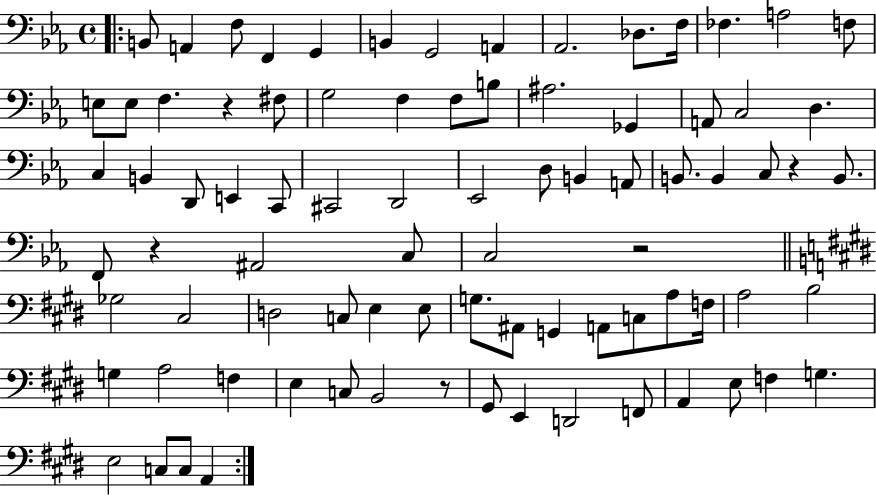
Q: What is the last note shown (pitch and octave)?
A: A2